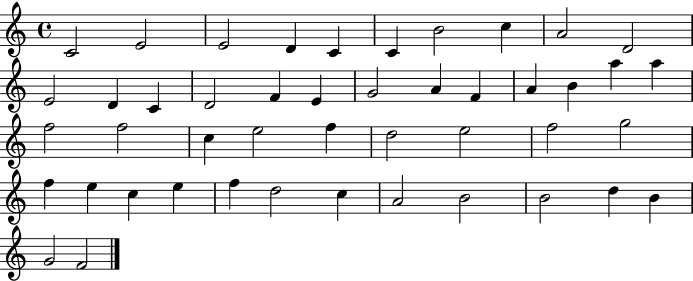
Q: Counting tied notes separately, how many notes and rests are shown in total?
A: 46